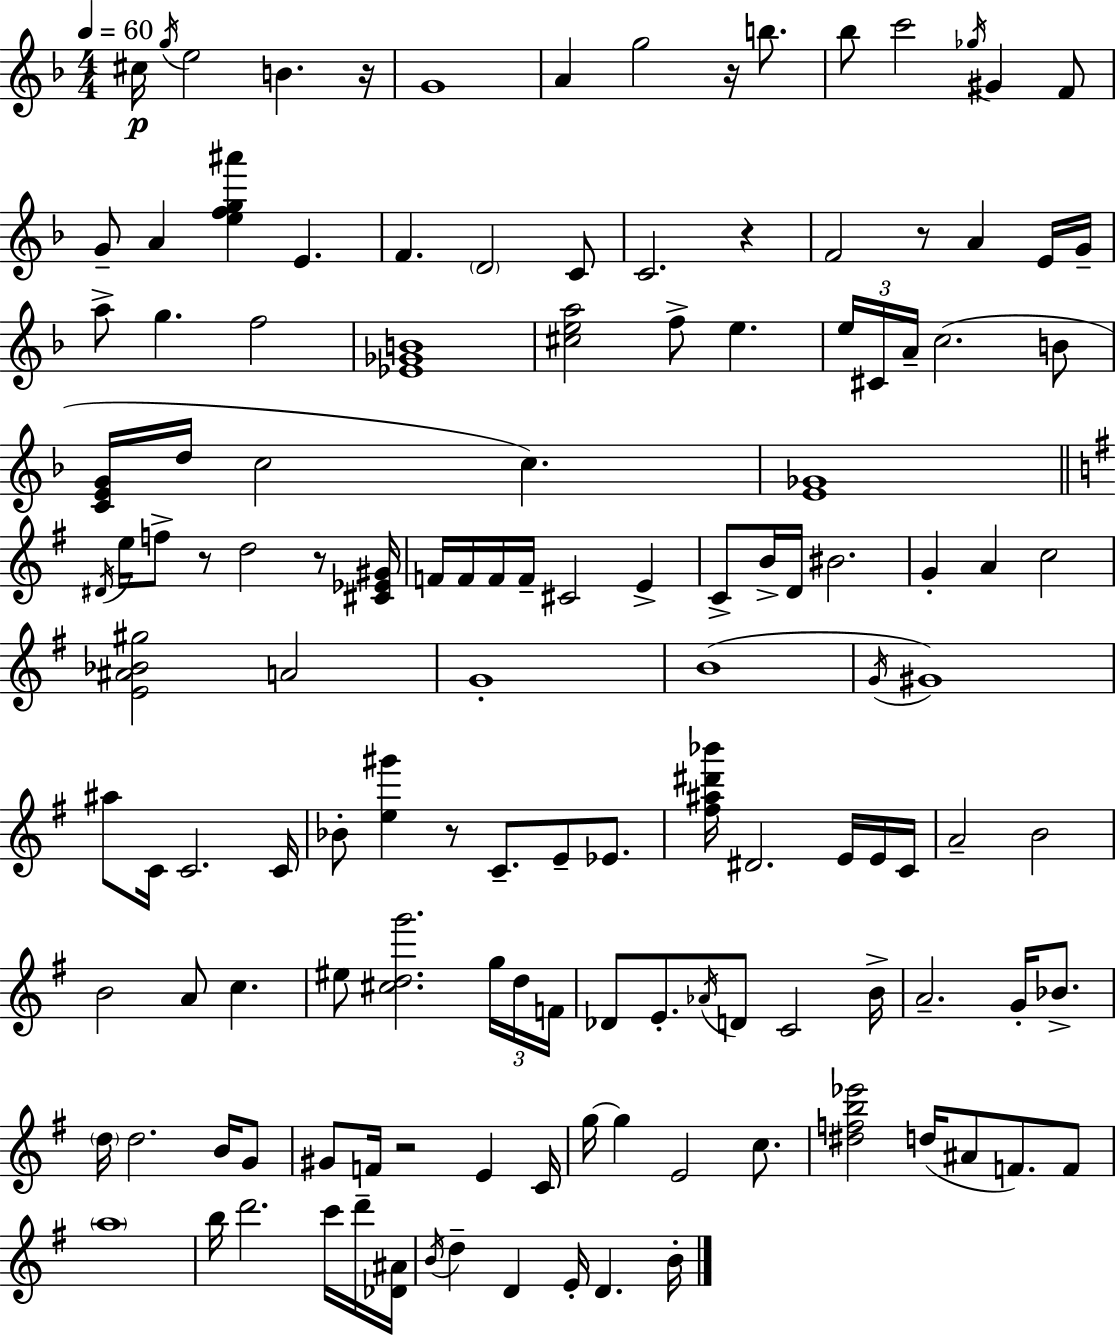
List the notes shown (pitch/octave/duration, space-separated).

C#5/s {G5/s} E5/h B4/q. R/s G4/w A4/q G5/h R/s B5/e. Bb5/e C6/h {Gb5/s} G#4/q F4/e G4/e A4/q [E5,F5,G5,A#6]/q E4/q. F4/q. D4/h C4/e C4/h. R/q F4/h R/e A4/q E4/s G4/s A5/e G5/q. F5/h [Eb4,Gb4,B4]/w [C#5,E5,A5]/h F5/e E5/q. 3(E5/s C#4/s A4/s) C5/h. B4/e [C4,E4,G4]/s D5/s C5/h C5/q. [E4,Gb4]/w {D#4/s} E5/s F5/e R/e D5/h R/e [C#4,Eb4,G#4]/s F4/s F4/s F4/s F4/s C#4/h E4/q C4/e B4/s D4/s B#4/h. G4/q A4/q C5/h [E4,A#4,Bb4,G#5]/h A4/h G4/w B4/w {G4/s} G#4/w A#5/e C4/s C4/h. C4/s Bb4/e [E5,G#6]/q R/e C4/e. E4/e Eb4/e. [F#5,A#5,D#6,Bb6]/s D#4/h. E4/s E4/s C4/s A4/h B4/h B4/h A4/e C5/q. E#5/e [C#5,D5,G6]/h. 3(G5/s D5/s F4/s) Db4/e E4/e. {Ab4/s} D4/e C4/h B4/s A4/h. G4/s Bb4/e. D5/s D5/h. B4/s G4/e G#4/e F4/s R/h E4/q C4/s G5/s G5/q E4/h C5/e. [D#5,F5,B5,Eb6]/h D5/s A#4/e F4/e. F4/e A5/w B5/s D6/h. C6/s D6/s [Db4,A#4]/s {B4/s} D5/q D4/q E4/s D4/q. B4/s